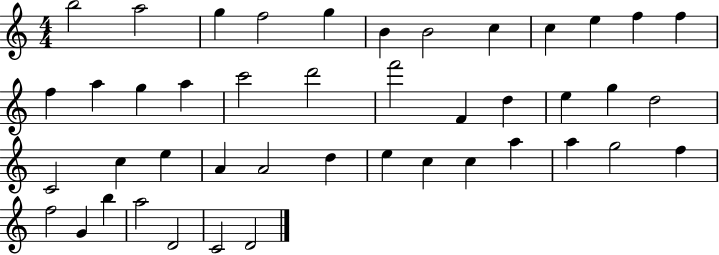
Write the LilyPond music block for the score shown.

{
  \clef treble
  \numericTimeSignature
  \time 4/4
  \key c \major
  b''2 a''2 | g''4 f''2 g''4 | b'4 b'2 c''4 | c''4 e''4 f''4 f''4 | \break f''4 a''4 g''4 a''4 | c'''2 d'''2 | f'''2 f'4 d''4 | e''4 g''4 d''2 | \break c'2 c''4 e''4 | a'4 a'2 d''4 | e''4 c''4 c''4 a''4 | a''4 g''2 f''4 | \break f''2 g'4 b''4 | a''2 d'2 | c'2 d'2 | \bar "|."
}